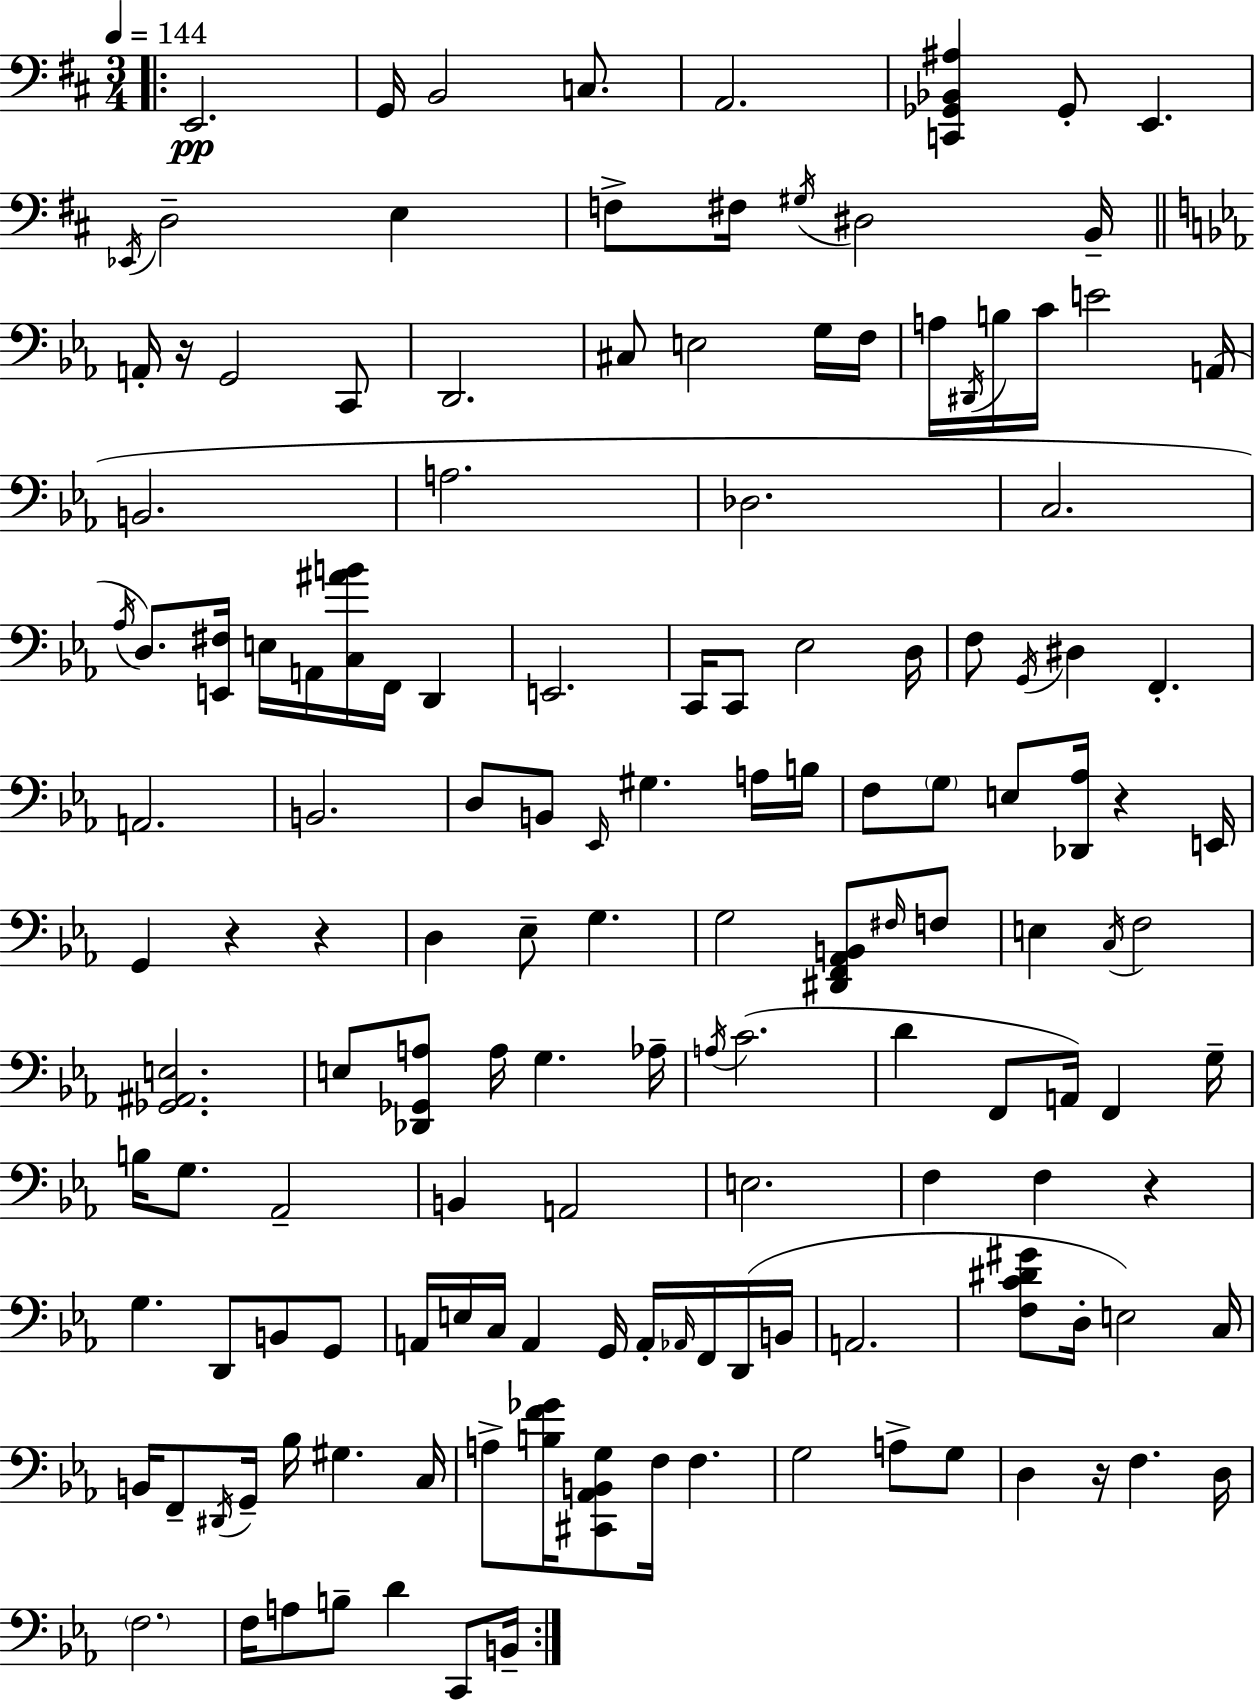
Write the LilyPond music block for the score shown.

{
  \clef bass
  \numericTimeSignature
  \time 3/4
  \key d \major
  \tempo 4 = 144
  \repeat volta 2 { \bar ".|:" e,2.\pp | g,16 b,2 c8. | a,2. | <c, ges, bes, ais>4 ges,8-. e,4. | \break \acciaccatura { ees,16 } d2-- e4 | f8-> fis16 \acciaccatura { gis16 } dis2 b,16-- | \bar "||" \break \key ees \major a,16-. r16 g,2 c,8 | d,2. | cis8 e2 g16 f16 | a16 \acciaccatura { dis,16 } b16 c'16 e'2 a,16( | \break b,2. | a2. | des2. | c2. | \break \acciaccatura { aes16 }) d8. <e, fis>16 e16 a,16 <c ais' b'>16 f,16 d,4 | e,2. | c,16 c,8 ees2 d16 | f8 \acciaccatura { g,16 } dis4 f,4.-. | \break a,2. | b,2. | d8 b,8 \grace { ees,16 } gis4. a16 b16 | f8 \parenthesize g8 e8 <des, aes>16 r4 e,16 | \break g,4 r4 r4 | d4 ees8-- g4. | g2 <dis, f, aes, b,>8 \grace { fis16 } f8 | e4 \acciaccatura { c16 } f2 | \break <ges, ais, e>2. | e8 <des, ges, a>8 a16 g4. aes16-- | \acciaccatura { a16 }( c'2. | d'4 f,8 a,16) f,4 g16-- | \break b16 g8. aes,2-- | b,4 a,2 | e2. | f4 f4 r4 | \break g4. d,8 b,8 g,8 | a,16 e16 c16 a,4 g,16 a,16-. \grace { aes,16 } f,16 d,16( b,16 | a,2. | <f c' dis' gis'>8 d16-. e2) c16 | \break b,16 f,8-- \acciaccatura { dis,16 } g,16-- bes16 gis4. c16 | a8-> <b f' ges'>16 <cis, aes, b, g>8 f16 f4. | g2 a8-> g8 | d4 r16 f4. d16 | \break \parenthesize f2. | f16 a8 b8-- d'4 c,8 b,16-- | }
}